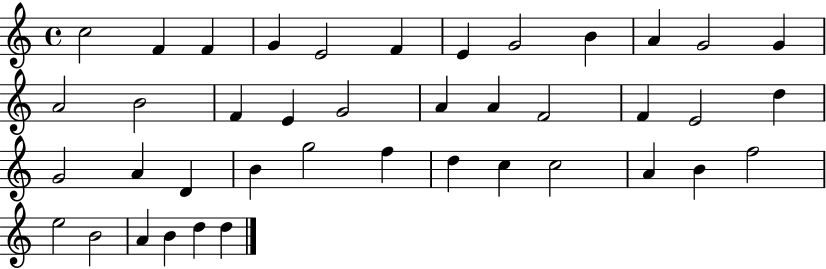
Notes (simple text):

C5/h F4/q F4/q G4/q E4/h F4/q E4/q G4/h B4/q A4/q G4/h G4/q A4/h B4/h F4/q E4/q G4/h A4/q A4/q F4/h F4/q E4/h D5/q G4/h A4/q D4/q B4/q G5/h F5/q D5/q C5/q C5/h A4/q B4/q F5/h E5/h B4/h A4/q B4/q D5/q D5/q